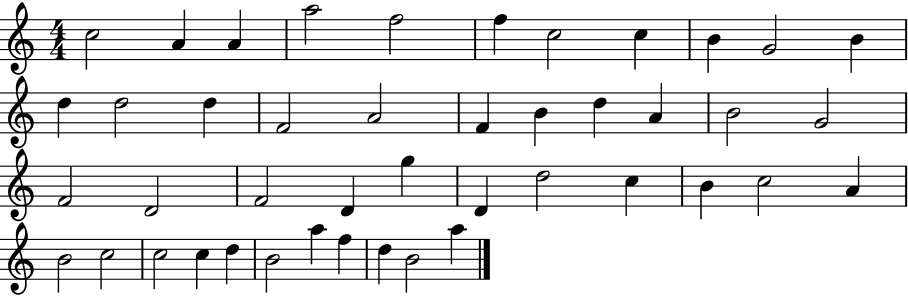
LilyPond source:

{
  \clef treble
  \numericTimeSignature
  \time 4/4
  \key c \major
  c''2 a'4 a'4 | a''2 f''2 | f''4 c''2 c''4 | b'4 g'2 b'4 | \break d''4 d''2 d''4 | f'2 a'2 | f'4 b'4 d''4 a'4 | b'2 g'2 | \break f'2 d'2 | f'2 d'4 g''4 | d'4 d''2 c''4 | b'4 c''2 a'4 | \break b'2 c''2 | c''2 c''4 d''4 | b'2 a''4 f''4 | d''4 b'2 a''4 | \break \bar "|."
}